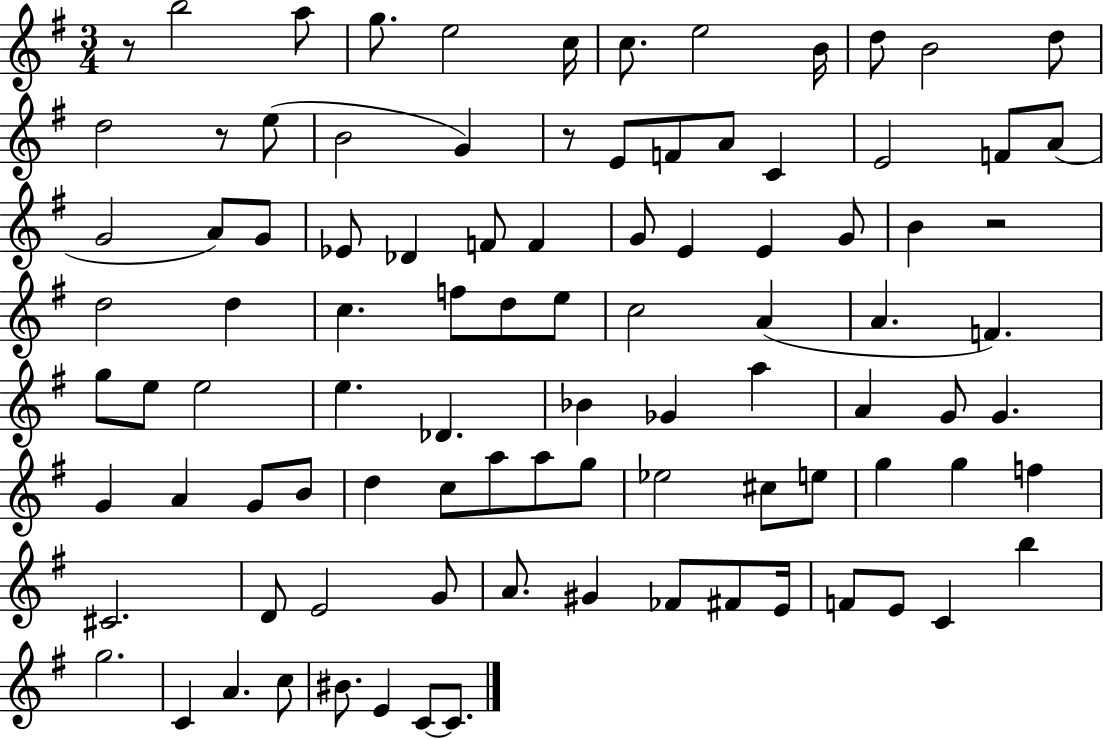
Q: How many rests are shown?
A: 4